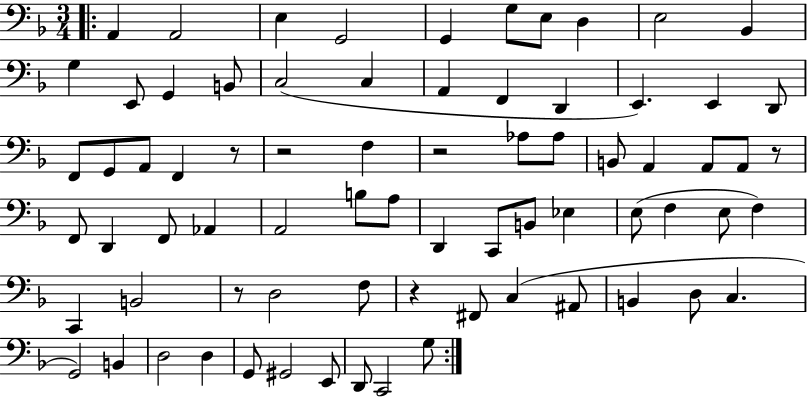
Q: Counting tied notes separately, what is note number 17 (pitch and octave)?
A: A2